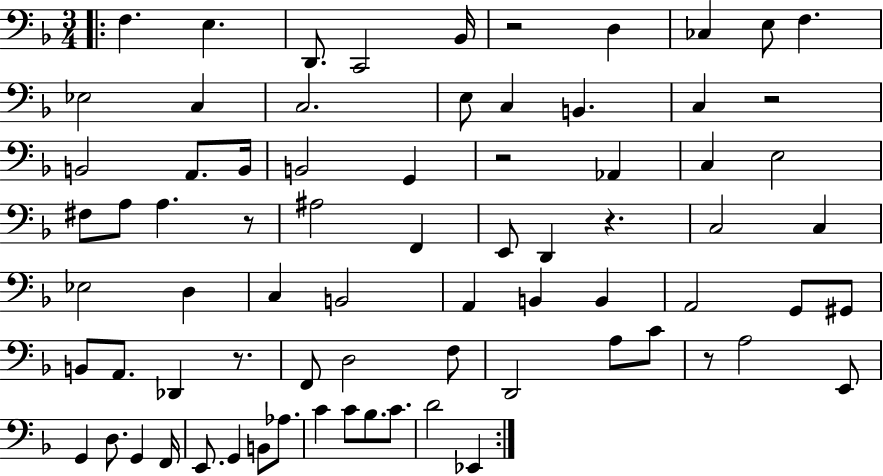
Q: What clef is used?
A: bass